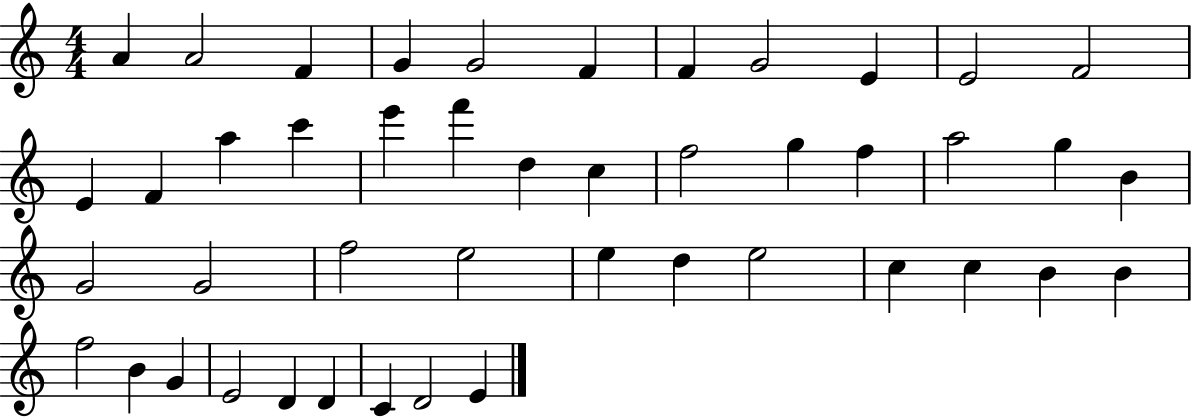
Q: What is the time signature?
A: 4/4